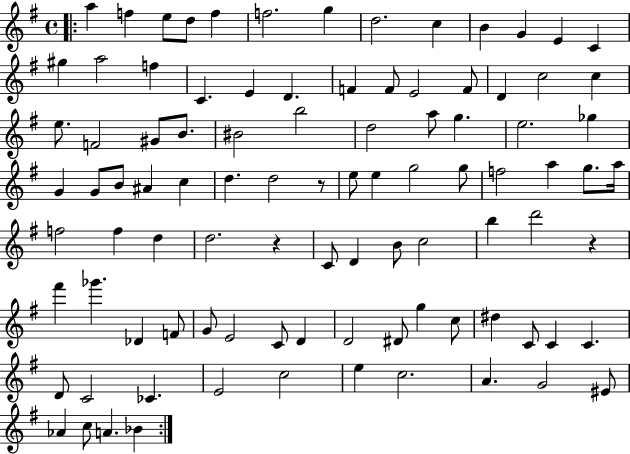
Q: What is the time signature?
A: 4/4